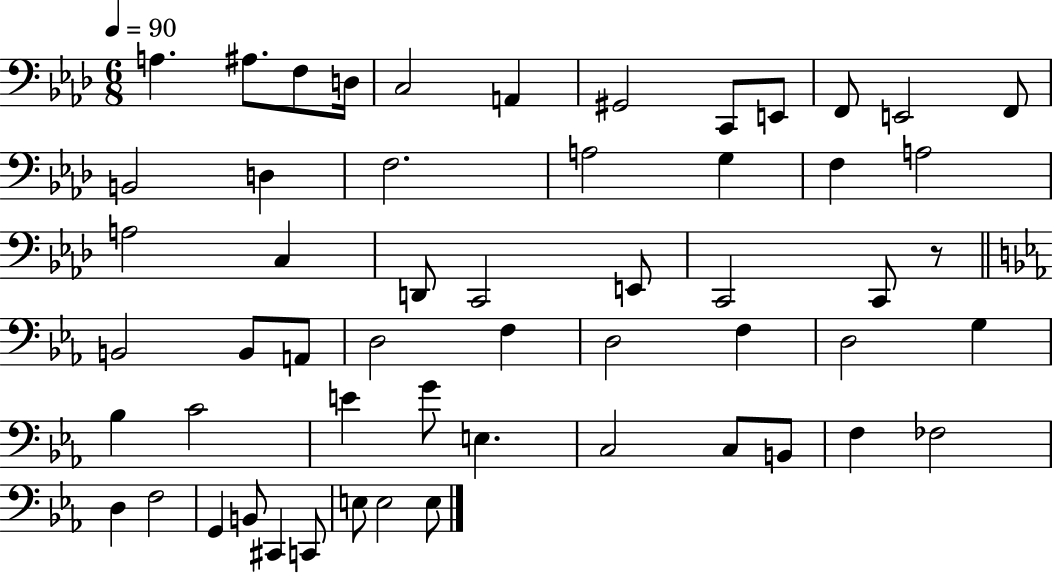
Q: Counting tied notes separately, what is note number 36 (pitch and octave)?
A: Bb3